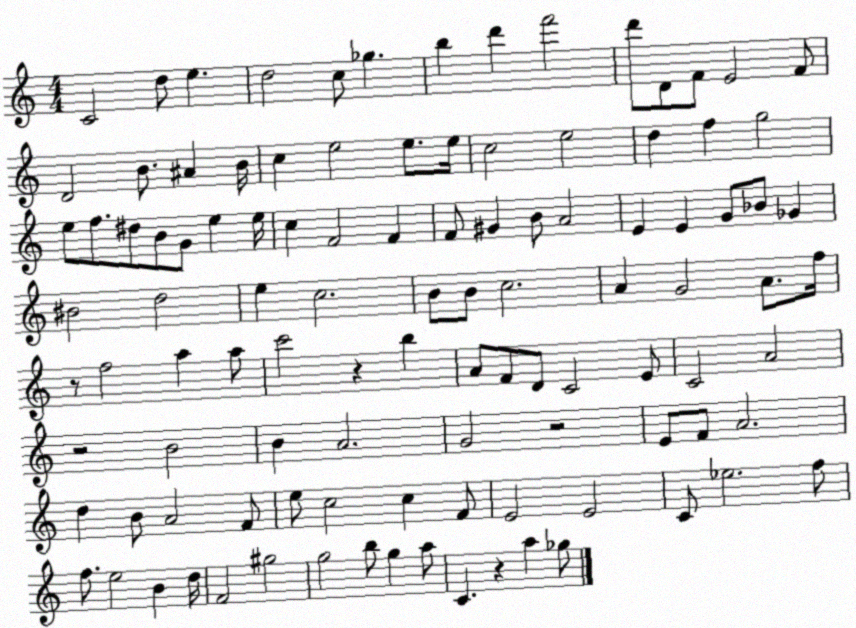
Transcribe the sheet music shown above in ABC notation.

X:1
T:
M:4/4
L:1/8
K:C
C4 d e3 | d4 c _g3 | b2 d'2 f'4 | d' D F E4 F |
D4 B3/2 ^A2 B/2 | c2 e4 e3/2 e/2 | c4 e4 | d2 f2 g4 |
e f3/2 ^d B G e2 e/2 | c2 F4 F2 | F ^G2 B A4 | E2 E2 G _B _G2 |
^B4 d4 | e2 c6 | B B c6 | A2 G4 A3/2 f/2 |
z f4 a2 a | c'4 z2 b2 | A F D C4 E | C4 A4 |
z4 B4 | B2 A6 | G4 z4 | E F A6 |
d2 B A4 F | e c4 c2 F | E4 E4 | C _e6 f |
f3/2 e4 B2 d/2 | F4 ^g4 | g4 b g2 a | C3 z2 a2 _g |]